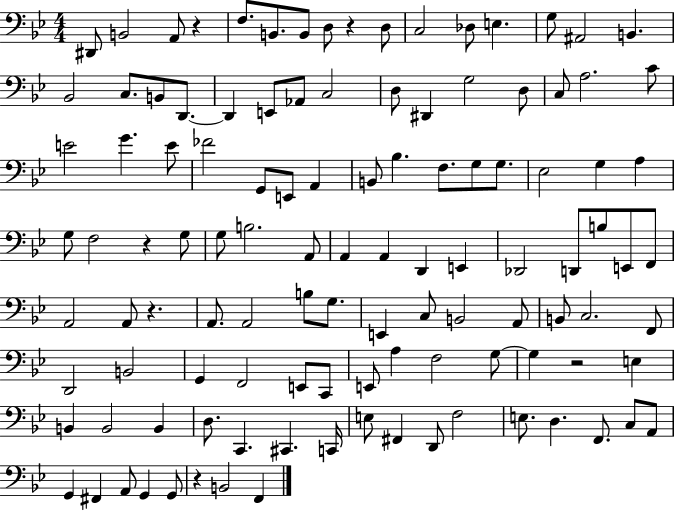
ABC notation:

X:1
T:
M:4/4
L:1/8
K:Bb clef=bass
^D,, =B,,4 A,, z2 | F,3/2 =B,,3/2 =B,, D, z2 D, | C,4 _D, =E,3 | G, ^A,,4 =B,,3 |
B,,4 C,3/2 =B,, D,,3/2- | D,,2 =E,, _A,, C,4 | D, ^D,,2 G,4 =D, | C, A,6 C |
=E4 G3 =E | _F4 G,, =E,, A,,2 | =B,, _B,3 F,3/2 G, G,3/2 | E,4 G,2 A,2 |
G, F,4 z2 G, | G, =B,6 A,, | A,,2 A,,2 D,,2 =E,,2 | _D,,4 =D,, =B, =E,, F,, |
A,,4 A,, z3 | A,,3/2 A,,4 =B, G,3/2 | =E,,2 C, =B,,4 A,, | =B,, C,6 F,, |
D,,4 =B,,4 | G,,2 F,,4 =E,, C,, | =E,, A,2 F,4 G,- | G,2 z4 =E,2 |
=B,,2 =B,,4 =B,,2 | D,3/2 C,,3 ^C,,3 =C,,/2 | =E, ^F,,2 D,, =F,4 | =E,3/2 D,3 F,,3/2 C, A,, |
G,,2 ^F,,2 A,, G,,2 G,, | z2 =B,,4 F,,2 |]